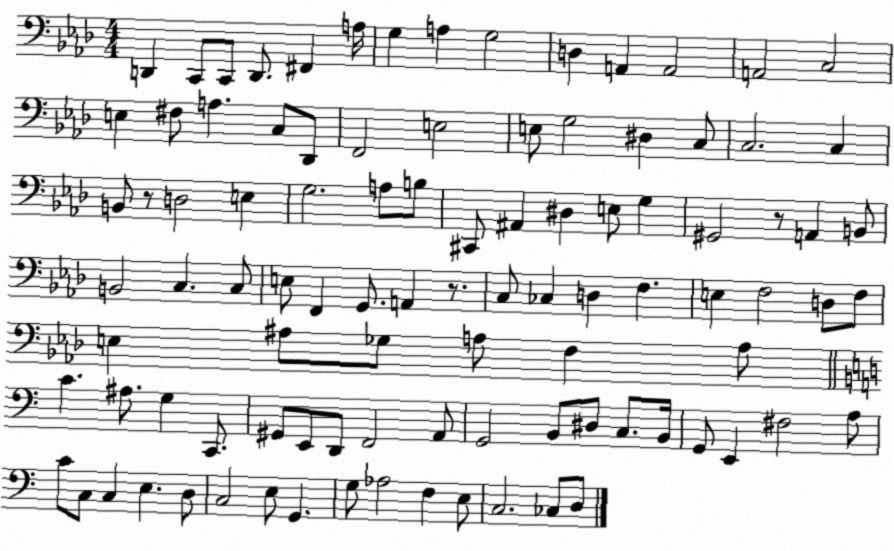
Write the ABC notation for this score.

X:1
T:
M:4/4
L:1/8
K:Ab clef=bass
=D,,2 C,, C,, =D,,3/2 ^F,,2 =A,/2 | G,2 =A,2 G,4 | =D,2 =A,,2 =A,,4 | =A,,4 C,4 |
=E,2 ^F, =A,3 C, D,, | F,,4 =E,4 | =E, G,4 ^D,2 C, | C,6 C,2 |
=B,, z =D,4 =E,2 | G,6 =A, =B, | ^C,, ^A,,2 ^D,2 =E, G,2 | ^G,,4 z =A,,2 =B,, |
=B,,4 C,3 C, | =E, F,,2 G,,3/2 =A,,2 z3/2 | C, _C,2 =D,2 F,3 | =E,2 F,4 =D, F, |
=E,2 ^A, _G, =A, F,2 =A, ||
K:C clef=bass
C3 ^A,3/2 G,2 C,,3/2 | ^G,, E,, D,, F,,4 A,, | G,,4 B,, ^D, C,3/2 B,,/2 | G,, E,,2 ^F,4 A, |
C C, C,2 E,3 D, | C,4 E, G,,3 | G, _A,4 F,2 E, | C,6 _C, D, |]